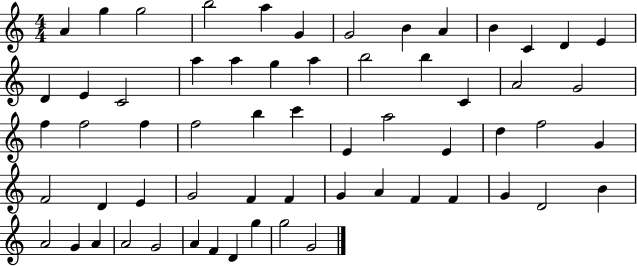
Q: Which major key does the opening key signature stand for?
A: C major